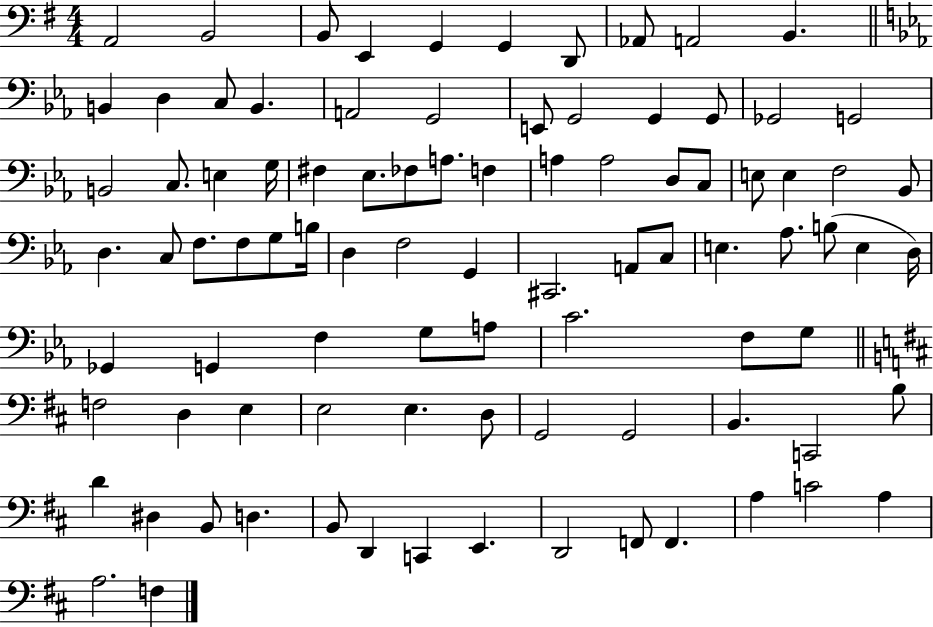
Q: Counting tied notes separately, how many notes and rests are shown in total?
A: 91